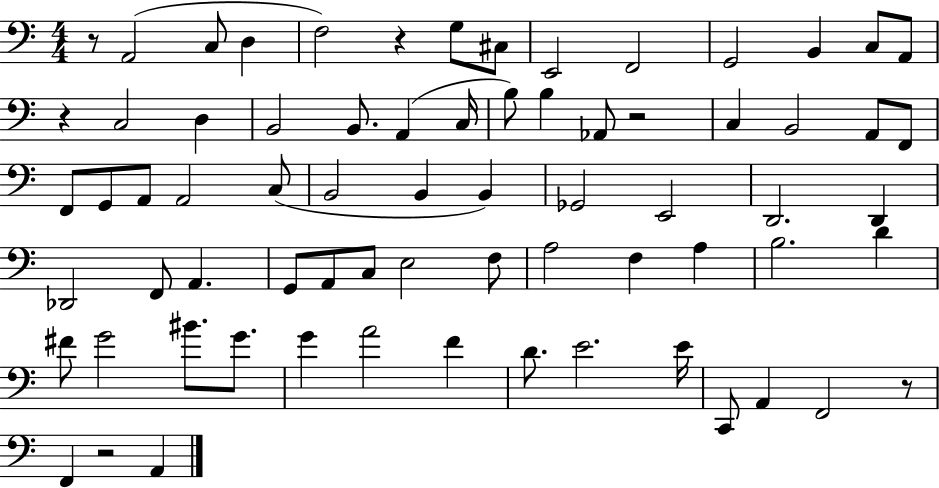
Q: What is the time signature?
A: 4/4